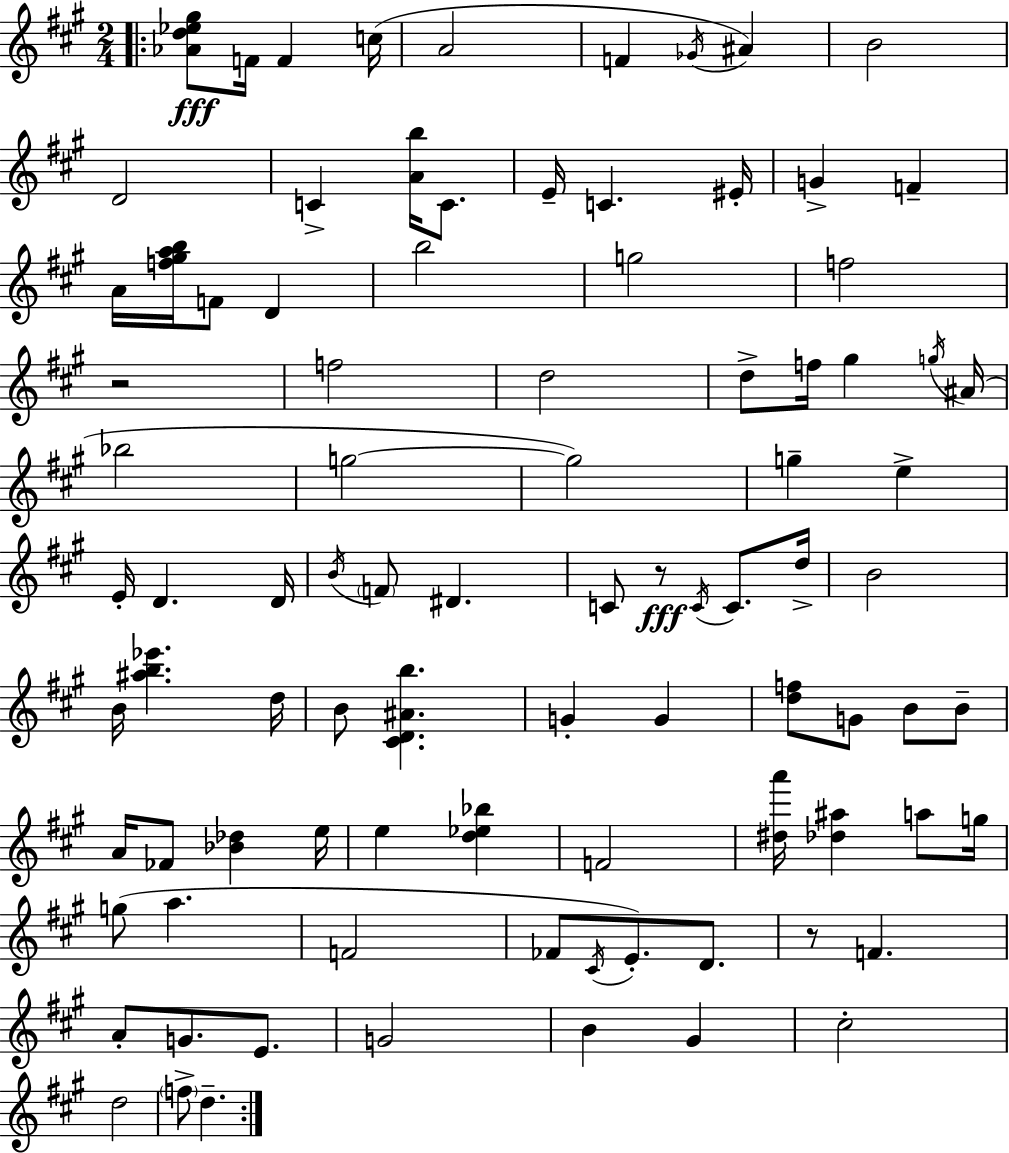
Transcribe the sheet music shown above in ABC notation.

X:1
T:
M:2/4
L:1/8
K:A
|: !fff![_Ad_eg] =F/2 =F2 (=c/2 | A4 | =F2 {/_G/2} ^A2) | B4 |
D4 | !accent!=C2 [Ab]/2 =C3/2 | !tenuto!E/2 =C3 .^E/2 | !accent!=G2 !tenuto!=F2 |
A/2 [=fgab]/2 =F D2 | b4 | =g4 | =f4 |
z4 | =f4 | d4 | !accent!d =f/2 g2 {/=g/2} (^A/2 |
_b4 | =g4- | =g4) | !tenuto!=g2 !accent!e2 |
.E/2 D3 D/2 | {/B/2} =F ^D3 | =C !fff!z {/=C/2} =C3/2 !accent!d/2 | B4 |
B/2 [^ab_e']3 d/2 | B [CD^Ab]3 | .=G2 =G2 | [d=f] =G B !tenuto!B |
A/2 _F [_B_d]2 e/2 | e2 [d_e_b]2 | =F4 | [^da']/2 [_d^a]2 =a =g/2 |
(=g a3 | =F4 | _F {/C/2} .E3/2) D3/2 | z =F3 |
.A =G3/2 E3/2 | =G4 | B2 G2 | .c4 |
d4 | !accent!=f !tenuto!d3 :|